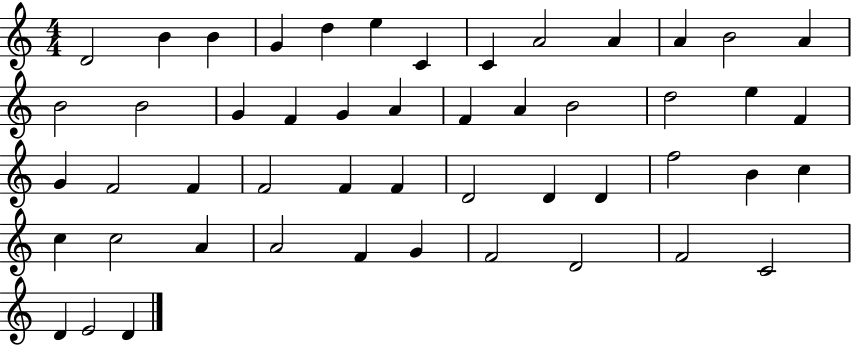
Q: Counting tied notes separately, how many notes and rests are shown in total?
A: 50